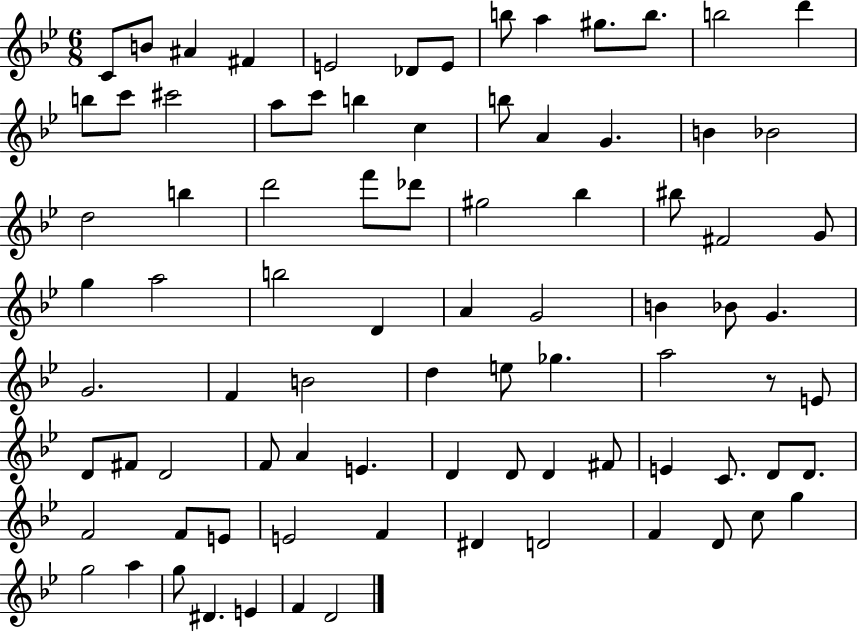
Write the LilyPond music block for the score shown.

{
  \clef treble
  \numericTimeSignature
  \time 6/8
  \key bes \major
  c'8 b'8 ais'4 fis'4 | e'2 des'8 e'8 | b''8 a''4 gis''8. b''8. | b''2 d'''4 | \break b''8 c'''8 cis'''2 | a''8 c'''8 b''4 c''4 | b''8 a'4 g'4. | b'4 bes'2 | \break d''2 b''4 | d'''2 f'''8 des'''8 | gis''2 bes''4 | bis''8 fis'2 g'8 | \break g''4 a''2 | b''2 d'4 | a'4 g'2 | b'4 bes'8 g'4. | \break g'2. | f'4 b'2 | d''4 e''8 ges''4. | a''2 r8 e'8 | \break d'8 fis'8 d'2 | f'8 a'4 e'4. | d'4 d'8 d'4 fis'8 | e'4 c'8. d'8 d'8. | \break f'2 f'8 e'8 | e'2 f'4 | dis'4 d'2 | f'4 d'8 c''8 g''4 | \break g''2 a''4 | g''8 dis'4. e'4 | f'4 d'2 | \bar "|."
}